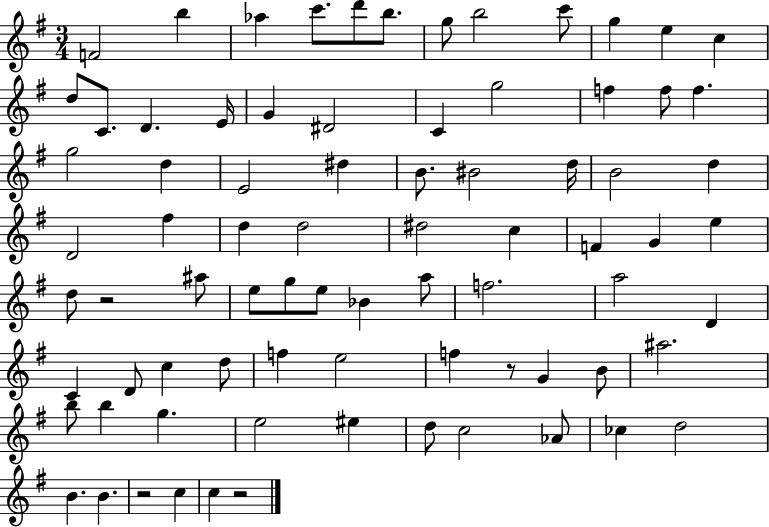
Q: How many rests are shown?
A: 4